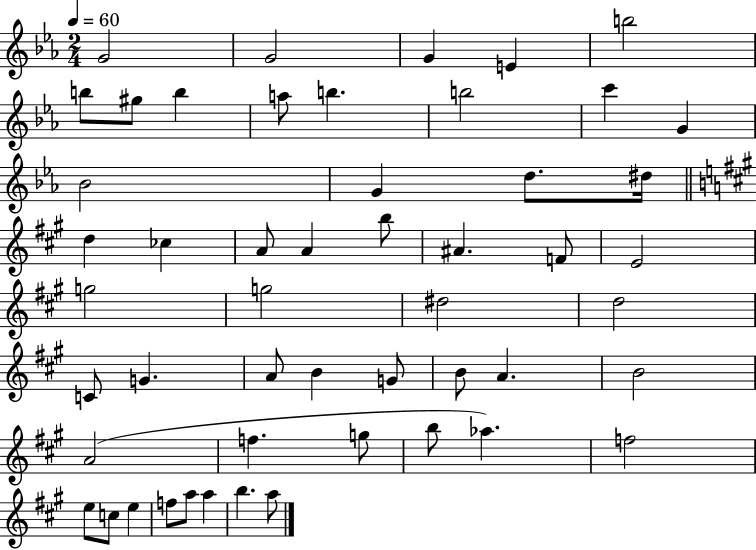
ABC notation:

X:1
T:
M:2/4
L:1/8
Q:1/4=60
K:Eb
G4 | G4 | G2 =E2 | =b4 |
=b ^g =b2 | =a =b3 | =b4 | c'2 G2 |
B4 | G2 d3/2 ^d/2 ||
K:A
d2 _c2 | A A2 b | ^A3 =F | E4 |
=g4 | =g4 | ^d4 | d4 |
=C =G3 | A B2 =G | B A3 | B4 |
(A4 | =f3 =g | b _a3) | =f4 |
e =c e2 | =f a a2 | b3 a |]